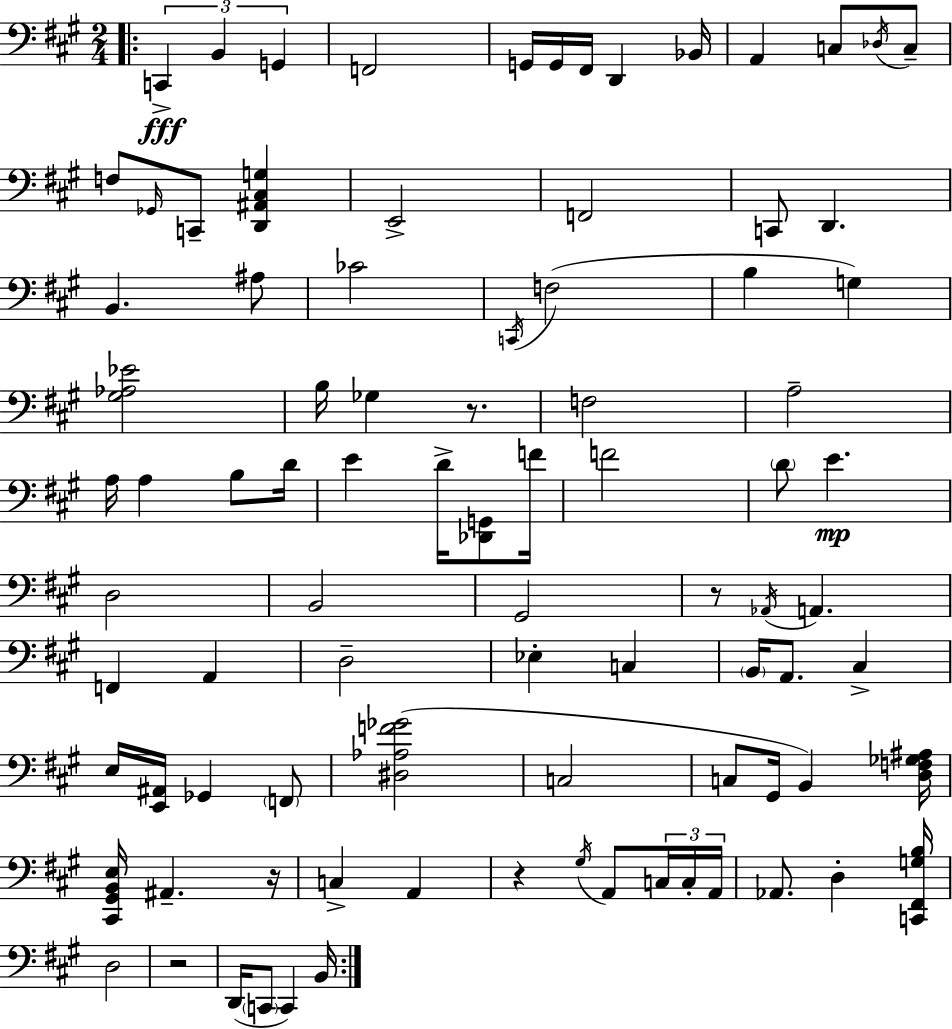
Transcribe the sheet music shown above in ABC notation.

X:1
T:
M:2/4
L:1/8
K:A clef=bass
|: (3!fff!!accent!=C,,2 B,,2 =G,,2 | =F,,4 | =G,,/2 =G,,/2 F,,/2 D,,2 _B,,/2 | A,,2 =C, {/_D,/2} !tenuto!=C, |
=F, {_G,,/2} !tenuto!=C,, [D,,^A,,^C,=G,]2 | !accent!E,,4 | =F,,4 | =C,, D,,3 |
B,,3 ^A, | _C4 | {/=C,,/2} (=F,4 | B,2 =G,2) |
[G,_A,_E]4 | B,/2 _G,2 z3/2 | =F,4 | !tenuto!A,4 |
A,/2 A,2 B, D/2 | E2 !accent!D/2 [_D,,=G,,] =F/2 | =F4 | D !mp!E3 |
D,4 | B,,4 | G,,4 | z {/_A,,/2} =A,,3 |
=F,,2 A,,2 | !tenuto!D,4 | ._E,2 =C,2 | B,,/2 A,,3/2 !accent!C,2 |
E,/2 [E,,^A,,]/2 _G,,2 =F,, | ([^D,_A,=F_G]4 | =C,4 | =C, G,,/2 B,,2) [D,=F,_G,^A,]/2 |
[C,,G,,B,,E,]/2 !tenuto!^A,,3 z/2 | !accent!=C,2 A,,2 | z2 {/G,/2} A,, (3=C,/2 .=C,/2 A,,/2 | _A,,3/2 .D,2 [=C,,F,,=G,B,]/2 |
D,4 | z4 | (D,,/2 =C,, =C,,2) B,,/2 :|